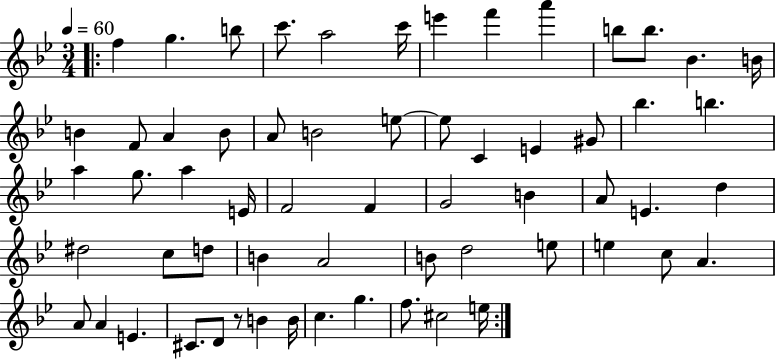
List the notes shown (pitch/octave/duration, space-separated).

F5/q G5/q. B5/e C6/e. A5/h C6/s E6/q F6/q A6/q B5/e B5/e. Bb4/q. B4/s B4/q F4/e A4/q B4/e A4/e B4/h E5/e E5/e C4/q E4/q G#4/e Bb5/q. B5/q. A5/q G5/e. A5/q E4/s F4/h F4/q G4/h B4/q A4/e E4/q. D5/q D#5/h C5/e D5/e B4/q A4/h B4/e D5/h E5/e E5/q C5/e A4/q. A4/e A4/q E4/q. C#4/e. D4/e R/e B4/q B4/s C5/q. G5/q. F5/e. C#5/h E5/s